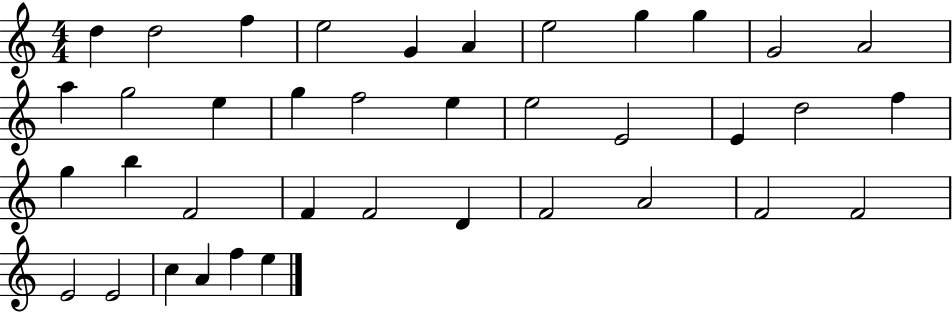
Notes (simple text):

D5/q D5/h F5/q E5/h G4/q A4/q E5/h G5/q G5/q G4/h A4/h A5/q G5/h E5/q G5/q F5/h E5/q E5/h E4/h E4/q D5/h F5/q G5/q B5/q F4/h F4/q F4/h D4/q F4/h A4/h F4/h F4/h E4/h E4/h C5/q A4/q F5/q E5/q